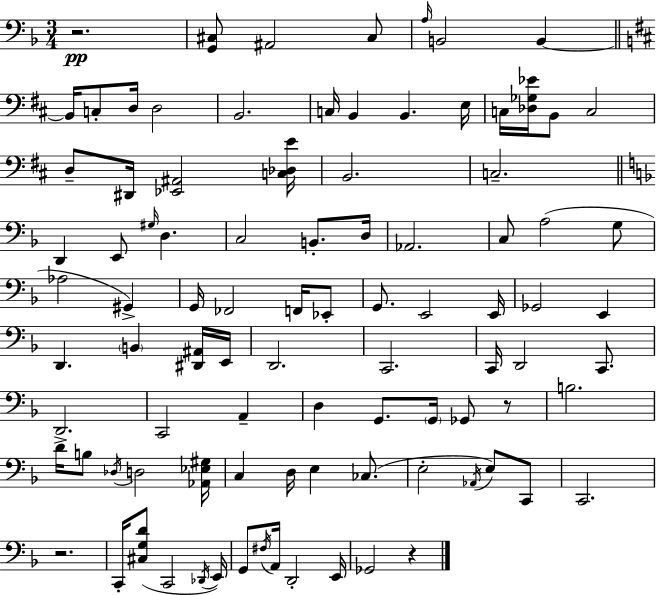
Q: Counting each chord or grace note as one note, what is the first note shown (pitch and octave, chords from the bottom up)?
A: [G2,C#3]